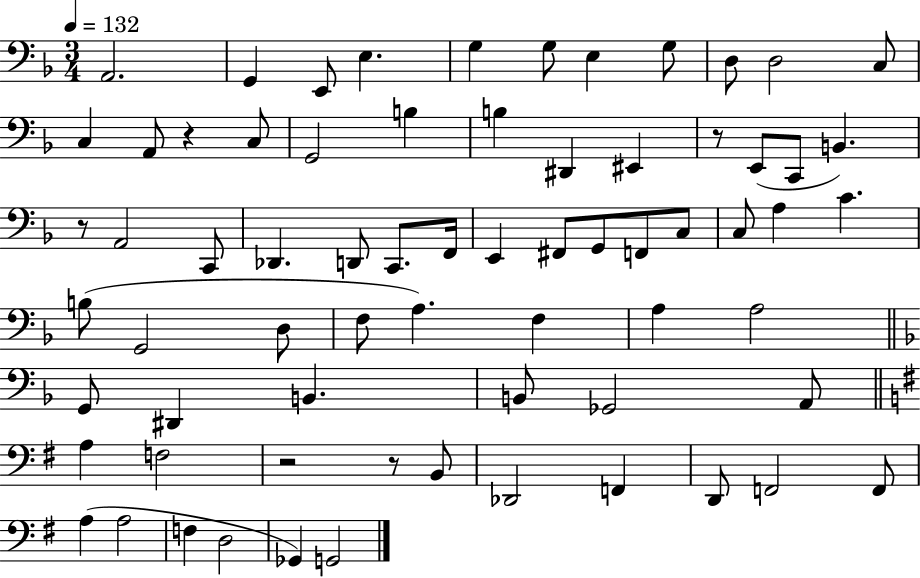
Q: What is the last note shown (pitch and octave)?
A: G2